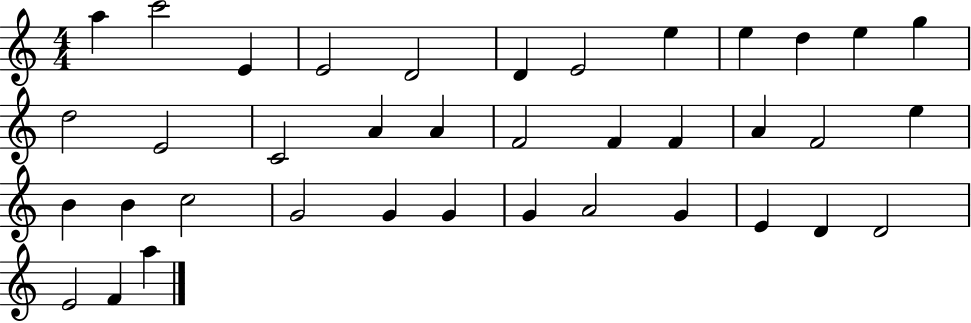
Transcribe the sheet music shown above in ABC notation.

X:1
T:
M:4/4
L:1/8
K:C
a2 c'4 E2 | E4 D4 | D2 E4 e2 | e2 d2 e2 g2 |
d4 E4 | C4 A2 A2 | F4 F2 F2 | A2 F4 e2 |
B2 B2 c4 | G4 G2 G2 | G2 A4 G2 | E2 D2 D4 |
E4 F2 a2 |]